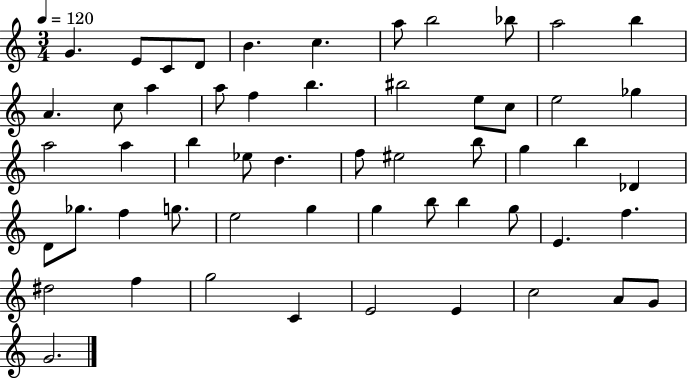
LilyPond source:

{
  \clef treble
  \numericTimeSignature
  \time 3/4
  \key c \major
  \tempo 4 = 120
  g'4. e'8 c'8 d'8 | b'4. c''4. | a''8 b''2 bes''8 | a''2 b''4 | \break a'4. c''8 a''4 | a''8 f''4 b''4. | bis''2 e''8 c''8 | e''2 ges''4 | \break a''2 a''4 | b''4 ees''8 d''4. | f''8 eis''2 b''8 | g''4 b''4 des'4 | \break d'8 ges''8. f''4 g''8. | e''2 g''4 | g''4 b''8 b''4 g''8 | e'4. f''4. | \break dis''2 f''4 | g''2 c'4 | e'2 e'4 | c''2 a'8 g'8 | \break g'2. | \bar "|."
}